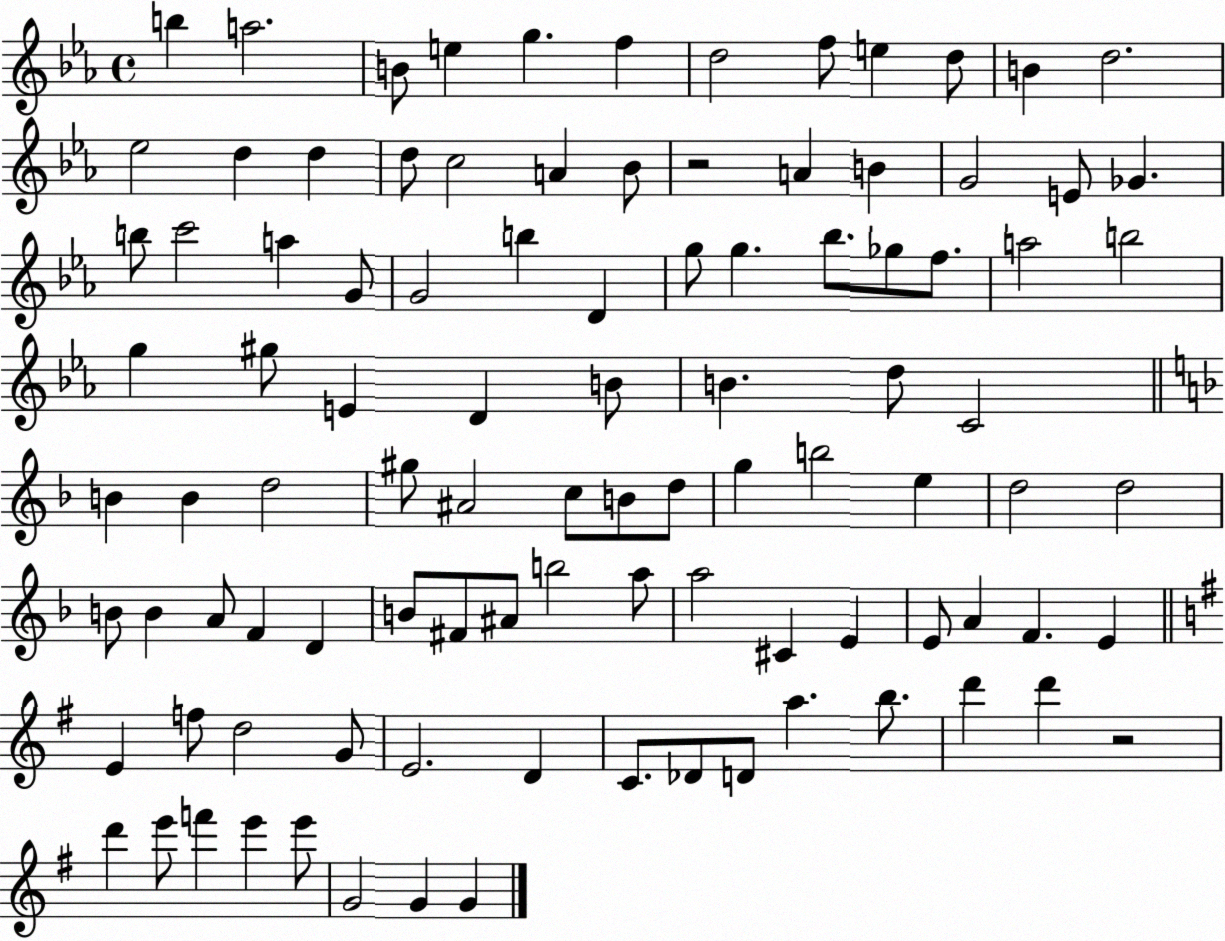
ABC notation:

X:1
T:
M:C
L:1/8
K:Eb
=b2 =a6 | =B =e2 g3 f2 | d4 f =e2 d | =B2 d6 |
e4 d2 d2 | d c4 =A2 B | z4 =A2 =B2 | G4 =E _G3 |
=b c'4 =a2 G | G4 =b2 D2 | g g3 b3/2 _g f3/2 | =a4 =b4 |
g2 ^g =E2 D2 =B | =B3 d C4 ||
K:Dm
=B2 =B2 d4 | ^g ^A4 c =B d | g2 =b4 e2 | d4 d4 |
=B =B2 A F2 D2 | =B ^F ^A =b4 =a | a4 ^C2 E2 | E A2 F3 E2 ||
K:G
E2 =f d4 G | E6 D2 | C3/2 _D =D a3 b3/2 | d'2 d'2 z4 |
d'2 e' =f'2 e'2 e' | G4 G2 G2 |]